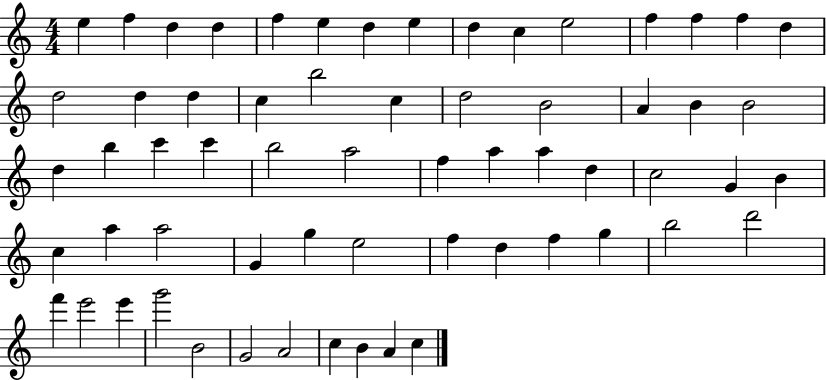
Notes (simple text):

E5/q F5/q D5/q D5/q F5/q E5/q D5/q E5/q D5/q C5/q E5/h F5/q F5/q F5/q D5/q D5/h D5/q D5/q C5/q B5/h C5/q D5/h B4/h A4/q B4/q B4/h D5/q B5/q C6/q C6/q B5/h A5/h F5/q A5/q A5/q D5/q C5/h G4/q B4/q C5/q A5/q A5/h G4/q G5/q E5/h F5/q D5/q F5/q G5/q B5/h D6/h F6/q E6/h E6/q G6/h B4/h G4/h A4/h C5/q B4/q A4/q C5/q